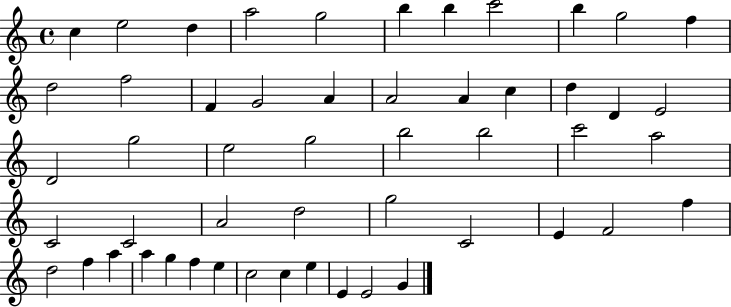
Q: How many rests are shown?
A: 0